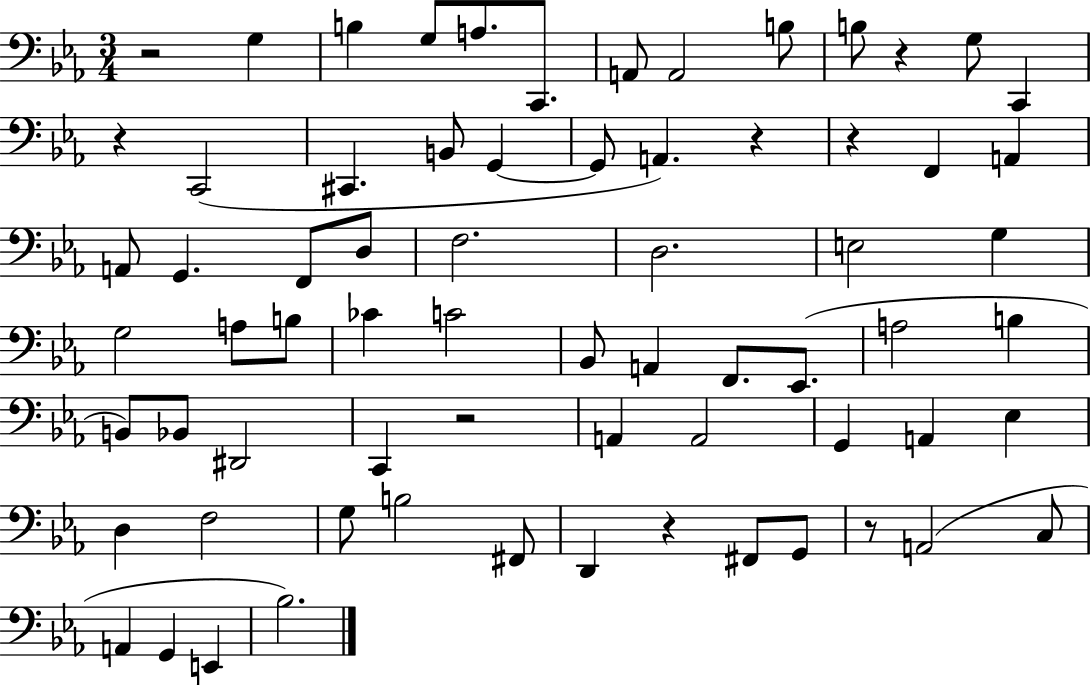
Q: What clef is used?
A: bass